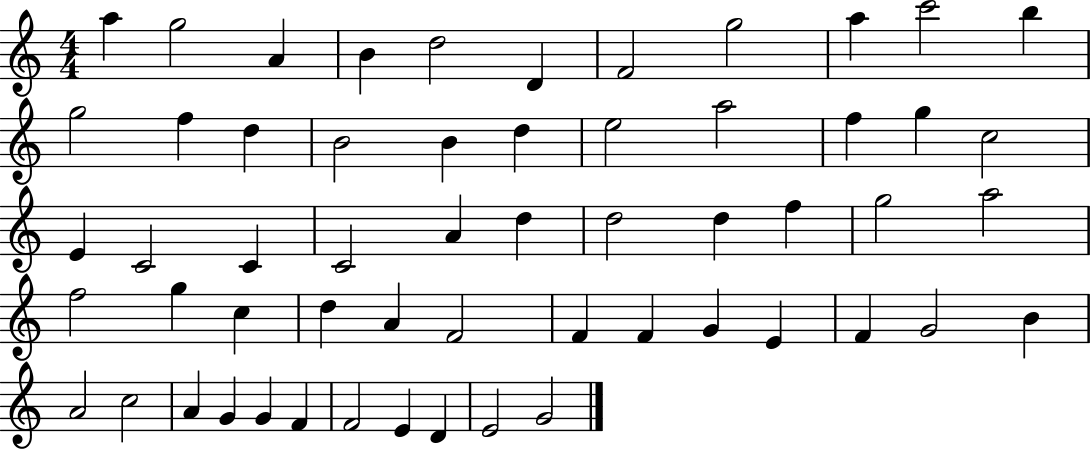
{
  \clef treble
  \numericTimeSignature
  \time 4/4
  \key c \major
  a''4 g''2 a'4 | b'4 d''2 d'4 | f'2 g''2 | a''4 c'''2 b''4 | \break g''2 f''4 d''4 | b'2 b'4 d''4 | e''2 a''2 | f''4 g''4 c''2 | \break e'4 c'2 c'4 | c'2 a'4 d''4 | d''2 d''4 f''4 | g''2 a''2 | \break f''2 g''4 c''4 | d''4 a'4 f'2 | f'4 f'4 g'4 e'4 | f'4 g'2 b'4 | \break a'2 c''2 | a'4 g'4 g'4 f'4 | f'2 e'4 d'4 | e'2 g'2 | \break \bar "|."
}